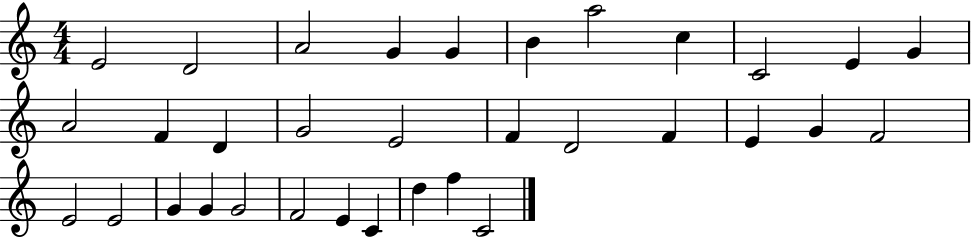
X:1
T:
M:4/4
L:1/8
K:C
E4 D4 | A4 G2 G2 | B2 a4 c2 | C4 E2 G2 |
A4 F2 D2 | G4 E4 | F2 D4 F2 | E2 G2 F4 |
E4 E4 | G2 G2 G4 | F4 E2 C2 | d2 f2 C4 |]